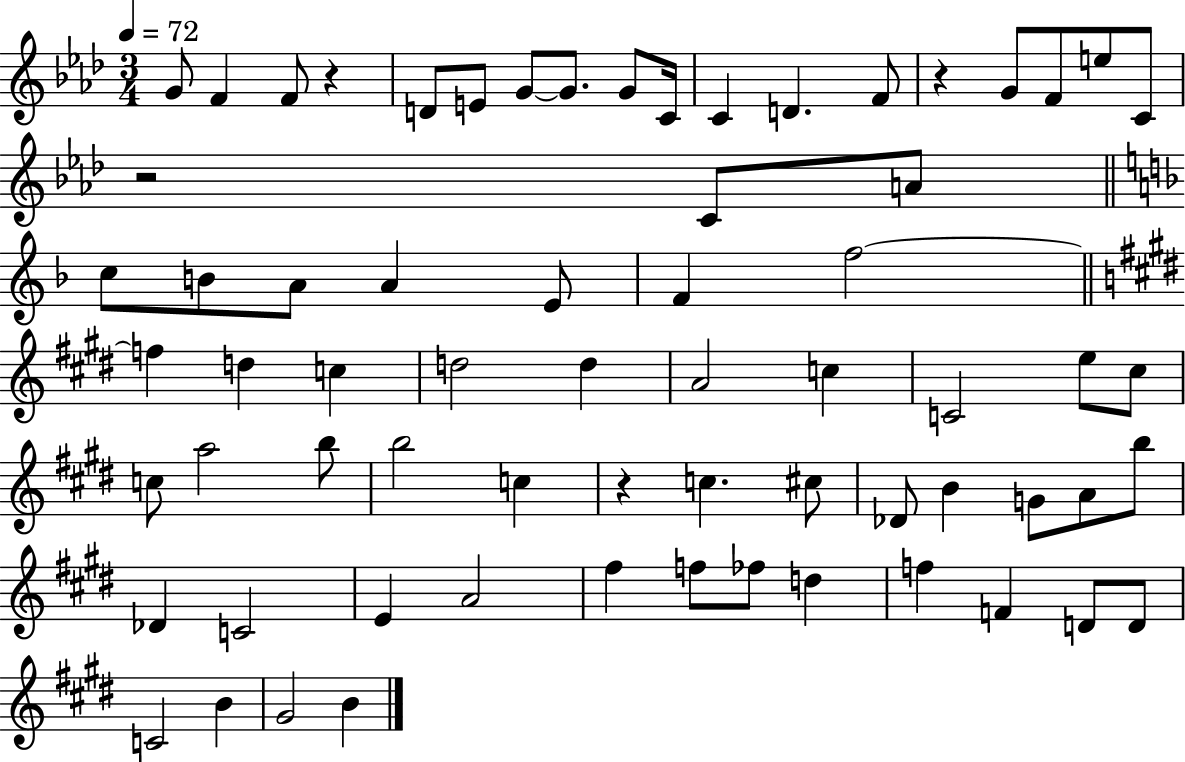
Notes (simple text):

G4/e F4/q F4/e R/q D4/e E4/e G4/e G4/e. G4/e C4/s C4/q D4/q. F4/e R/q G4/e F4/e E5/e C4/e R/h C4/e A4/e C5/e B4/e A4/e A4/q E4/e F4/q F5/h F5/q D5/q C5/q D5/h D5/q A4/h C5/q C4/h E5/e C#5/e C5/e A5/h B5/e B5/h C5/q R/q C5/q. C#5/e Db4/e B4/q G4/e A4/e B5/e Db4/q C4/h E4/q A4/h F#5/q F5/e Fb5/e D5/q F5/q F4/q D4/e D4/e C4/h B4/q G#4/h B4/q